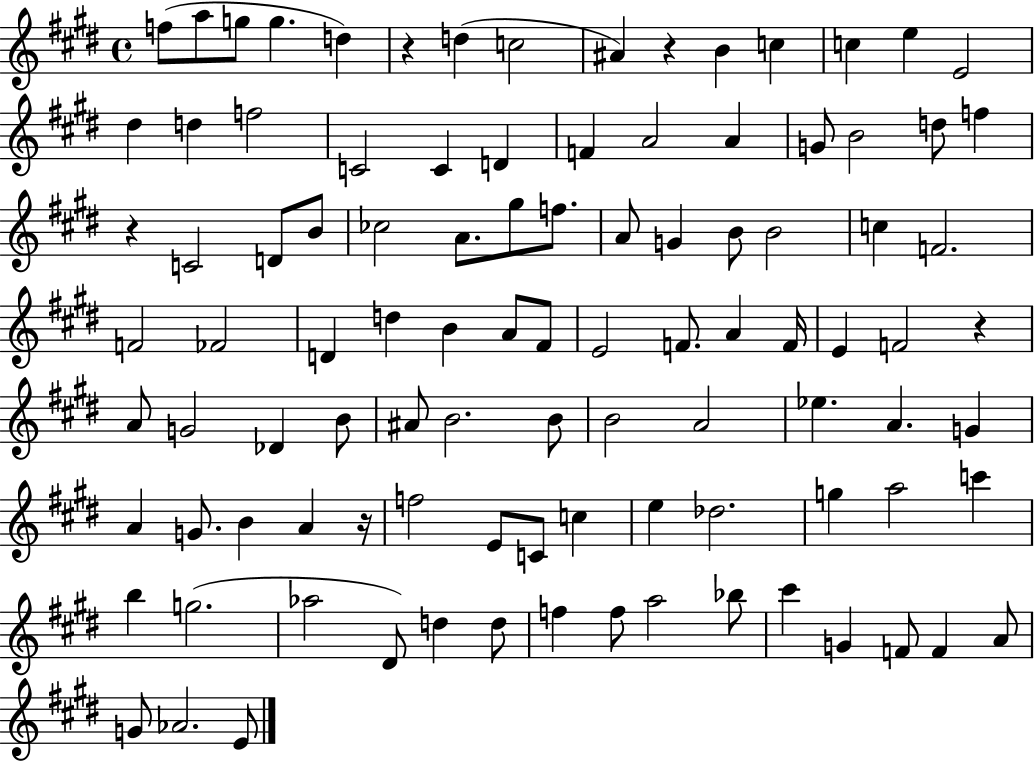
F5/e A5/e G5/e G5/q. D5/q R/q D5/q C5/h A#4/q R/q B4/q C5/q C5/q E5/q E4/h D#5/q D5/q F5/h C4/h C4/q D4/q F4/q A4/h A4/q G4/e B4/h D5/e F5/q R/q C4/h D4/e B4/e Cb5/h A4/e. G#5/e F5/e. A4/e G4/q B4/e B4/h C5/q F4/h. F4/h Fb4/h D4/q D5/q B4/q A4/e F#4/e E4/h F4/e. A4/q F4/s E4/q F4/h R/q A4/e G4/h Db4/q B4/e A#4/e B4/h. B4/e B4/h A4/h Eb5/q. A4/q. G4/q A4/q G4/e. B4/q A4/q R/s F5/h E4/e C4/e C5/q E5/q Db5/h. G5/q A5/h C6/q B5/q G5/h. Ab5/h D#4/e D5/q D5/e F5/q F5/e A5/h Bb5/e C#6/q G4/q F4/e F4/q A4/e G4/e Ab4/h. E4/e